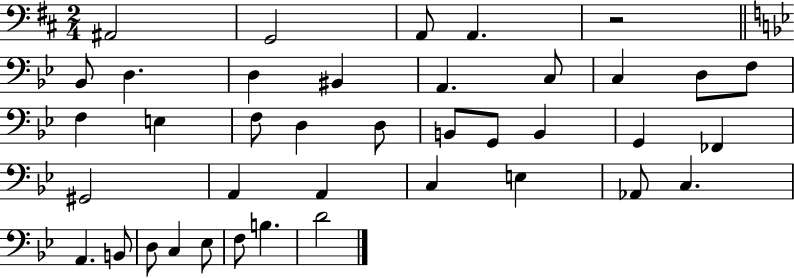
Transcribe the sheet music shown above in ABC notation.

X:1
T:
M:2/4
L:1/8
K:D clef=bass
^A,,4 | G,,4 | A,, A,,3 | z4 ||
K:Gm clef=bass
B,, D,3 | D,2 ^B,,2 | A,,3 C, | C,2 D, F, |
F,2 =E,2 | F, D,2 D, | =B,, G,, =B,,2 | G,,2 _F,,2 |
^G,,4 | A,,2 A,,2 | C,2 =E,2 | _A,, C,3 |
A,,3 =B,, | D, C,2 E, | F, =B,3 | D4 |]